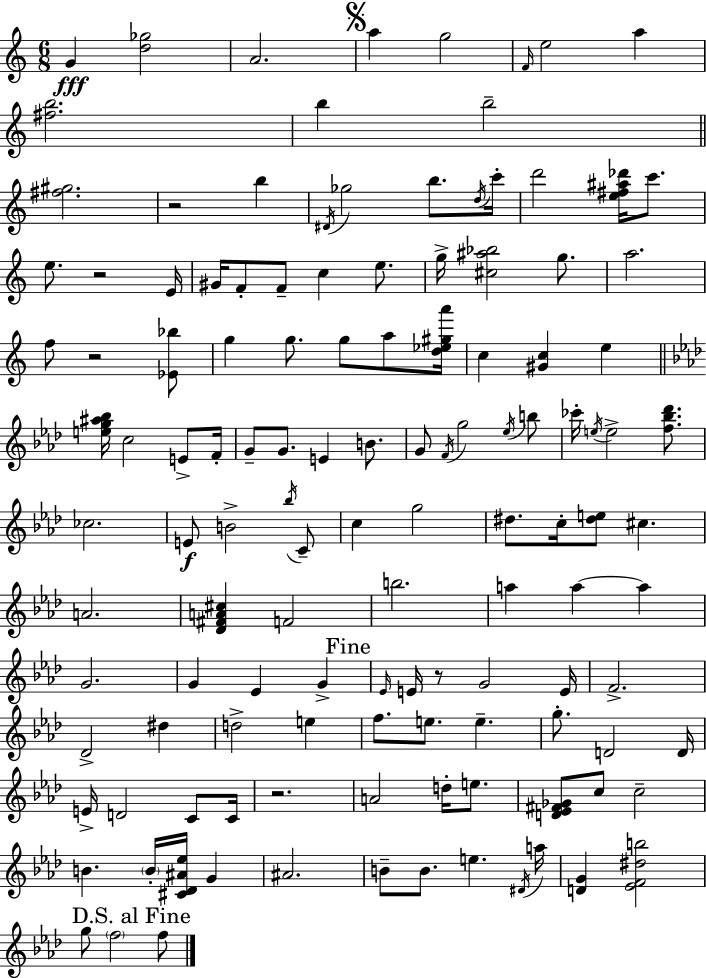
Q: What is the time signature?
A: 6/8